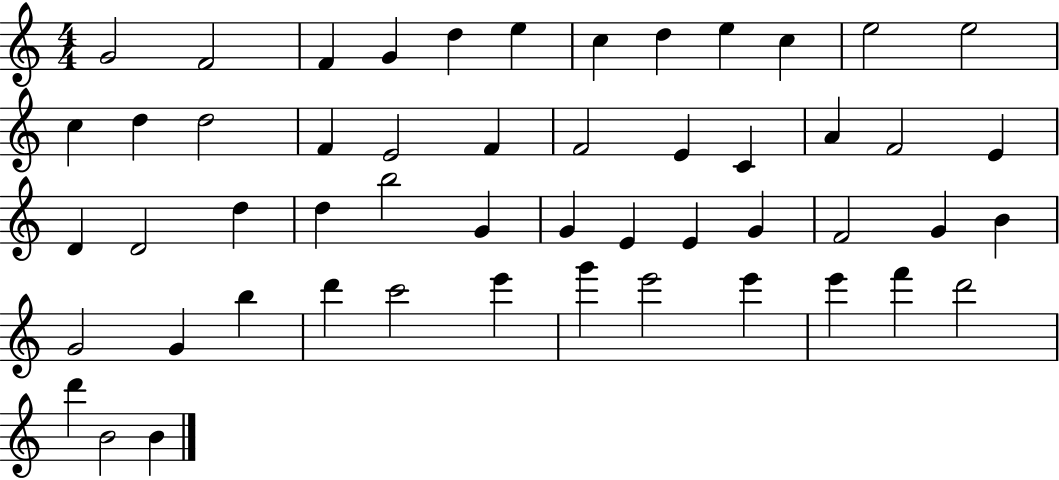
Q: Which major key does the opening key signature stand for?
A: C major